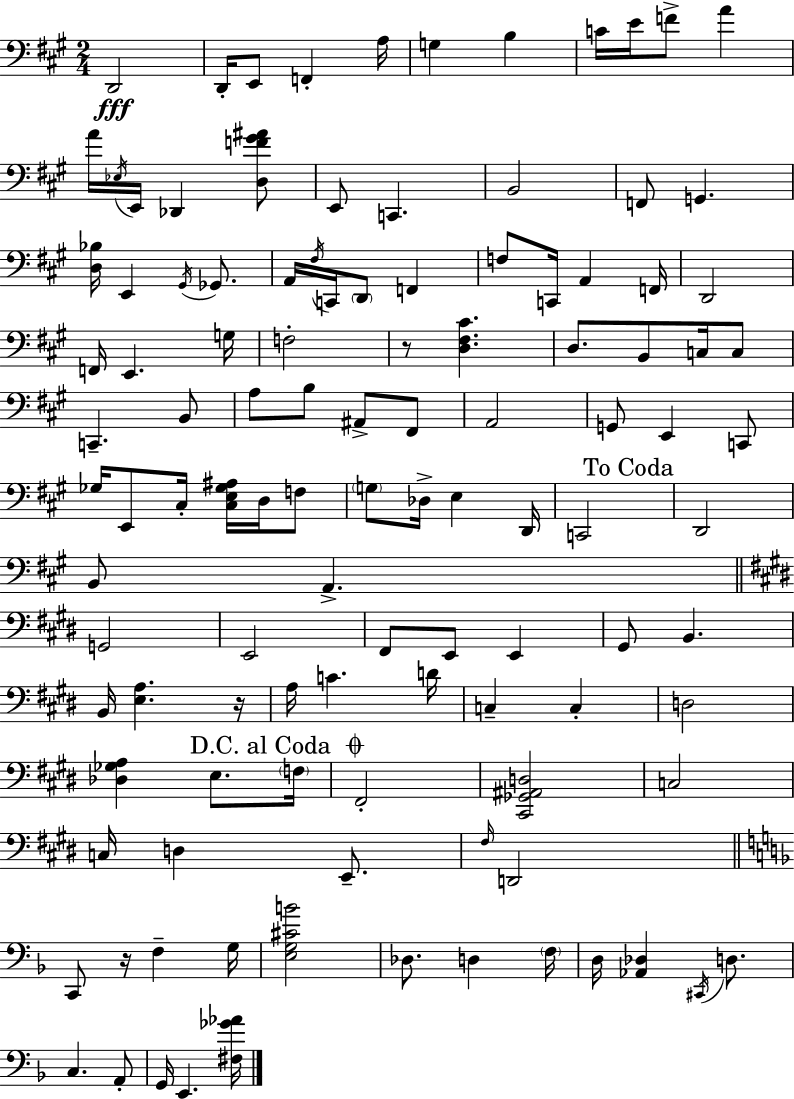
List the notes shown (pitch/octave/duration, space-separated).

D2/h D2/s E2/e F2/q A3/s G3/q B3/q C4/s E4/s F4/e A4/q A4/s {Eb3/s} E2/s Db2/q [D3,F4,G#4,A#4]/e E2/e C2/q. B2/h F2/e G2/q. [D3,Bb3]/s E2/q {G#2/s} Gb2/e. A2/s {F#3/s} C2/s D2/e F2/q F3/e C2/s A2/q F2/s D2/h F2/s E2/q. G3/s F3/h R/e [D3,F#3,C#4]/q. D3/e. B2/e C3/s C3/e C2/q. B2/e A3/e B3/e A#2/e F#2/e A2/h G2/e E2/q C2/e Gb3/s E2/e C#3/s [C#3,E3,Gb3,A#3]/s D3/s F3/e G3/e Db3/s E3/q D2/s C2/h D2/h B2/e A2/q. G2/h E2/h F#2/e E2/e E2/q G#2/e B2/q. B2/s [E3,A3]/q. R/s A3/s C4/q. D4/s C3/q C3/q D3/h [Db3,Gb3,A3]/q E3/e. F3/s F#2/h [C#2,Gb2,A#2,D3]/h C3/h C3/s D3/q E2/e. {F#3/s} D2/h C2/e R/s F3/q G3/s [E3,G3,C#4,B4]/h Db3/e. D3/q F3/s D3/s [Ab2,Db3]/q {C#2/s} D3/e. C3/q. A2/e G2/s E2/q. [F#3,Gb4,Ab4]/s